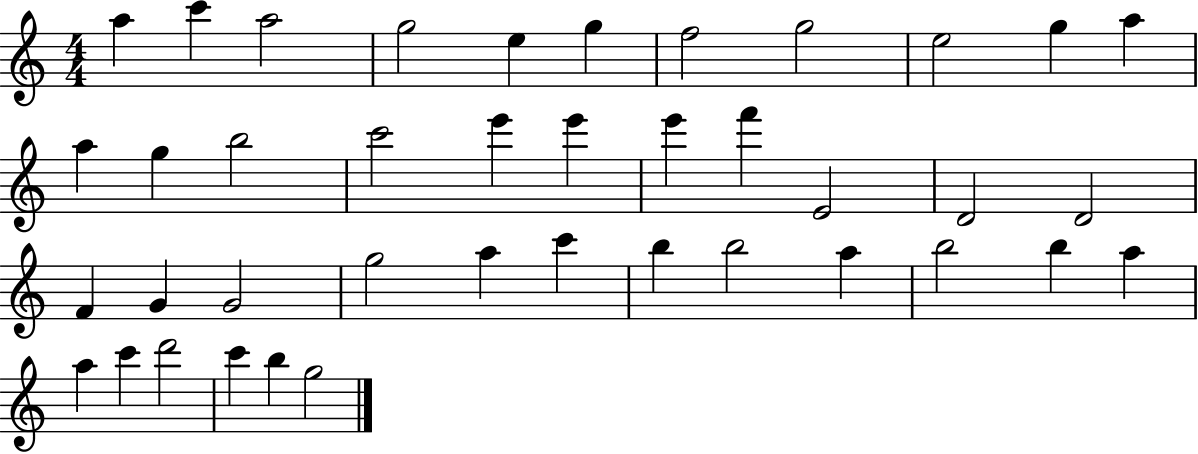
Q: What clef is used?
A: treble